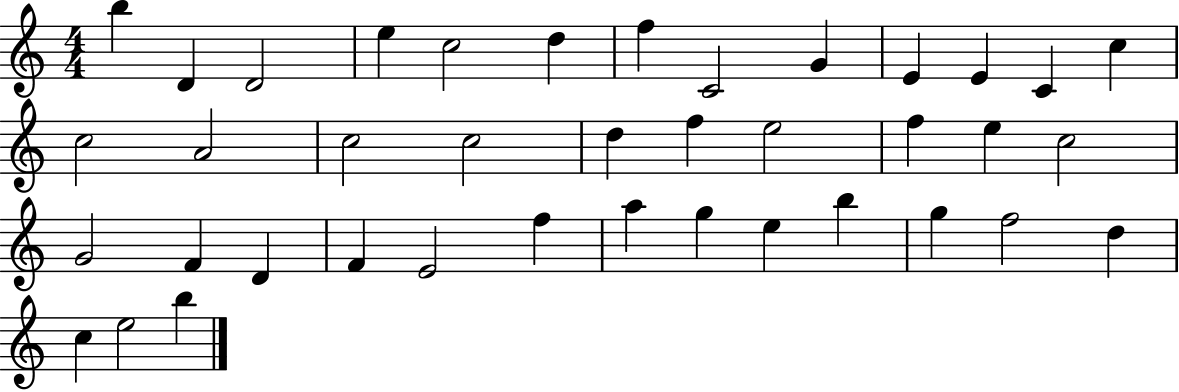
X:1
T:
M:4/4
L:1/8
K:C
b2 D2 D4 | e2 c4 d2 | f2 C4 G2 | E2 E2 C2 c2 |
c4 A4 | c4 c4 | d2 f2 e4 | f2 e2 c4 |
G4 F2 D2 | F2 E4 f2 | a2 g2 e2 b2 | g2 f4 d2 |
c2 e4 b2 |]